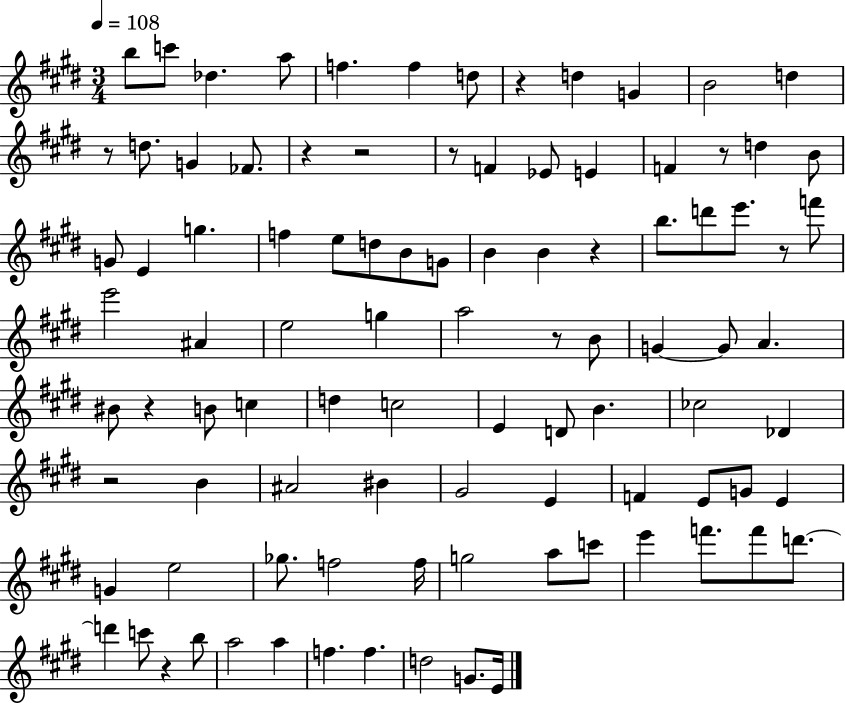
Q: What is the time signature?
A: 3/4